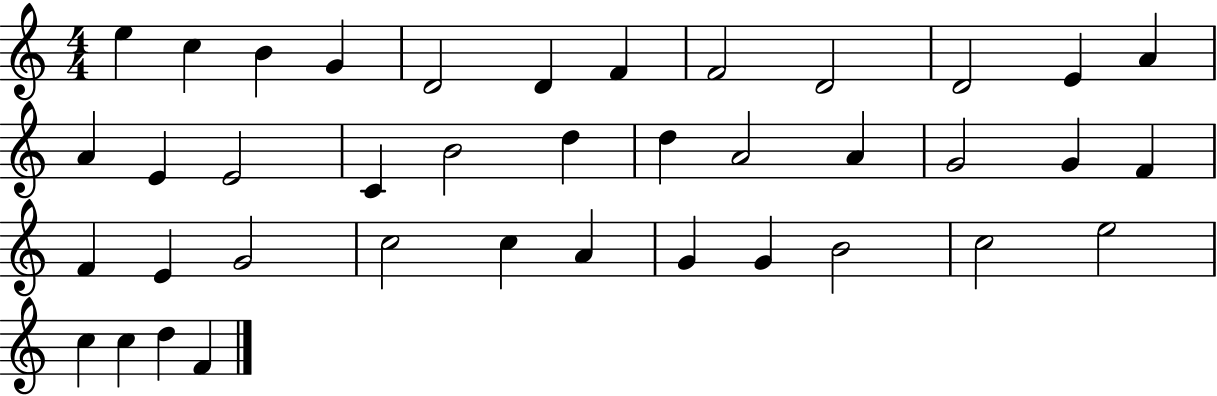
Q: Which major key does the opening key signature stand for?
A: C major